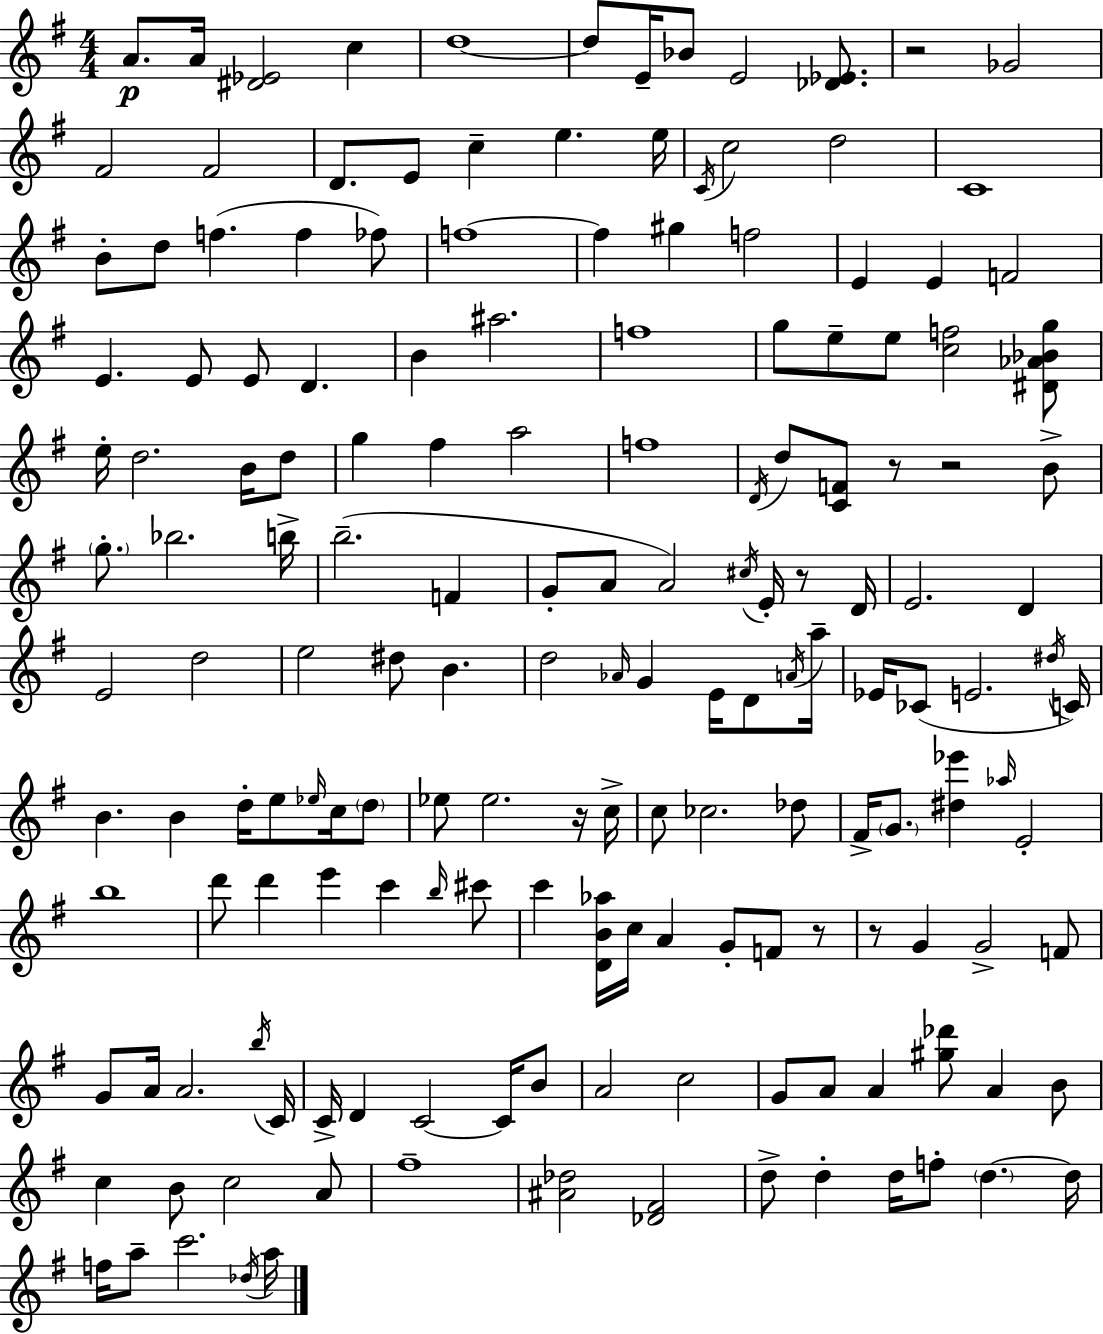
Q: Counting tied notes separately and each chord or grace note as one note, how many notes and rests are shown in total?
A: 165